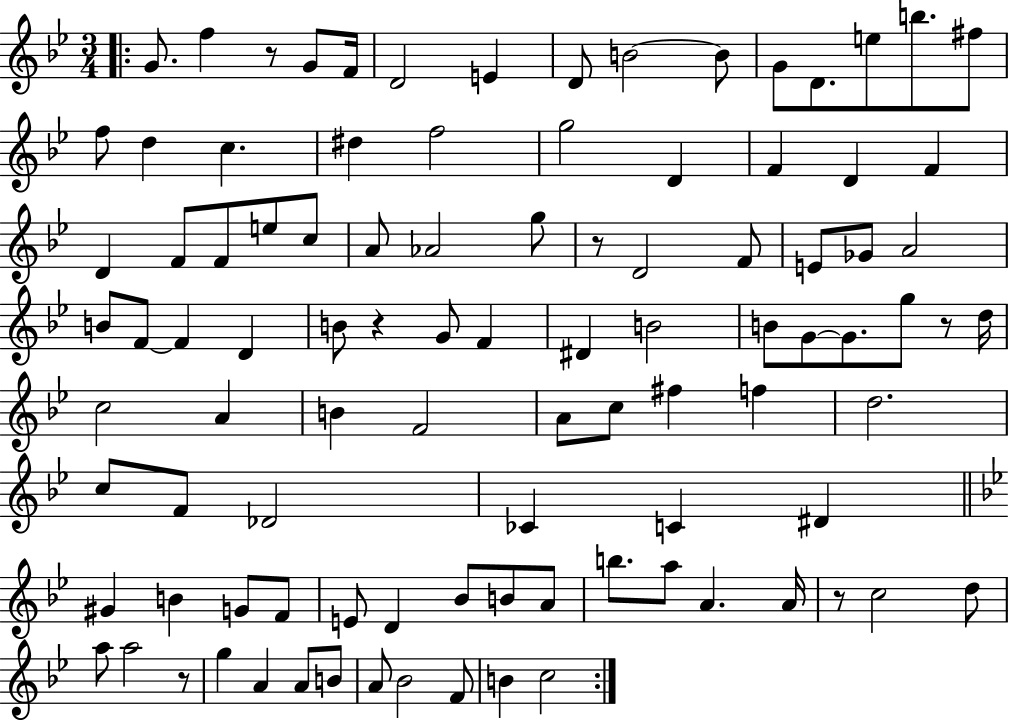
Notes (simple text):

G4/e. F5/q R/e G4/e F4/s D4/h E4/q D4/e B4/h B4/e G4/e D4/e. E5/e B5/e. F#5/e F5/e D5/q C5/q. D#5/q F5/h G5/h D4/q F4/q D4/q F4/q D4/q F4/e F4/e E5/e C5/e A4/e Ab4/h G5/e R/e D4/h F4/e E4/e Gb4/e A4/h B4/e F4/e F4/q D4/q B4/e R/q G4/e F4/q D#4/q B4/h B4/e G4/e G4/e. G5/e R/e D5/s C5/h A4/q B4/q F4/h A4/e C5/e F#5/q F5/q D5/h. C5/e F4/e Db4/h Cb4/q C4/q D#4/q G#4/q B4/q G4/e F4/e E4/e D4/q Bb4/e B4/e A4/e B5/e. A5/e A4/q. A4/s R/e C5/h D5/e A5/e A5/h R/e G5/q A4/q A4/e B4/e A4/e Bb4/h F4/e B4/q C5/h